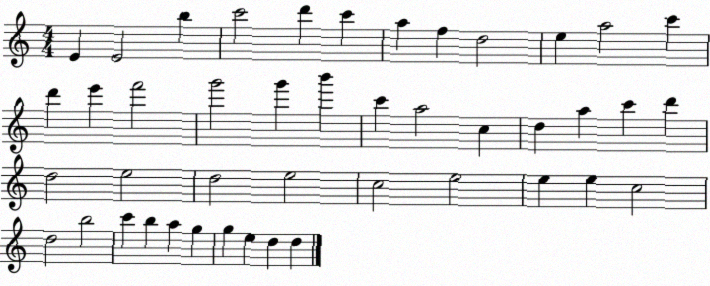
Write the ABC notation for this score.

X:1
T:
M:4/4
L:1/8
K:C
E2 E4 b2 | c'4 d'2 c'2 | a2 f2 d4 | e2 a4 c'2 |
d'2 e'2 f'4 | g'4 g'2 b'2 | c'2 a4 c2 | d2 a2 c'2 d'2 |
d4 e4 | d4 e4 | c4 e4 | e2 e2 c4 |
d4 b4 | c'2 b2 a2 g2 | g2 e2 d2 d2 |]